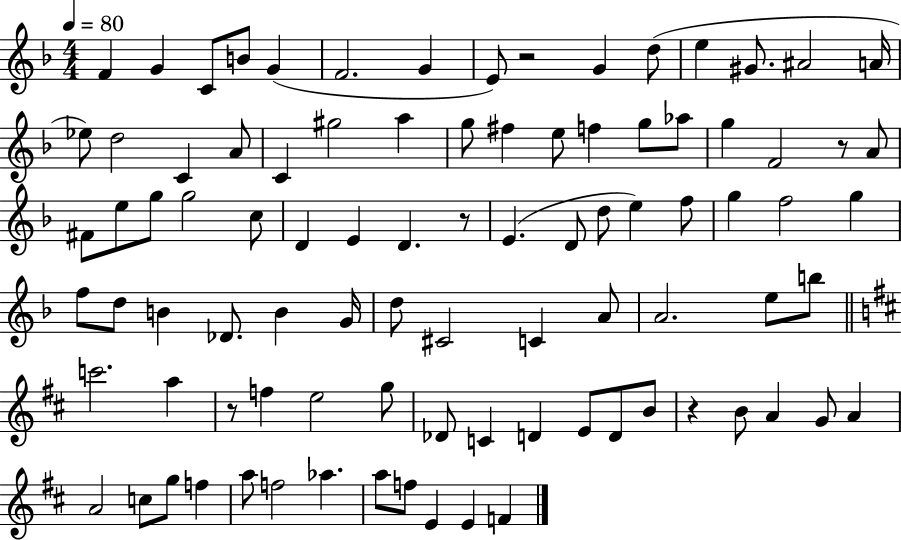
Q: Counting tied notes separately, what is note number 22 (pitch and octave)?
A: G5